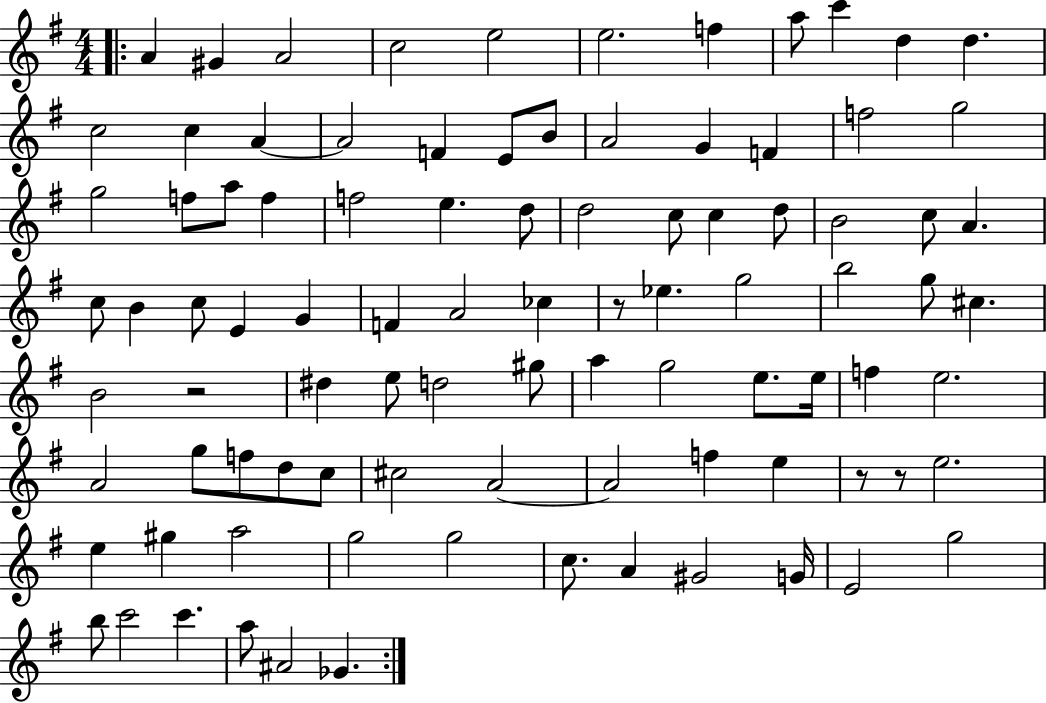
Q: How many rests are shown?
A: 4